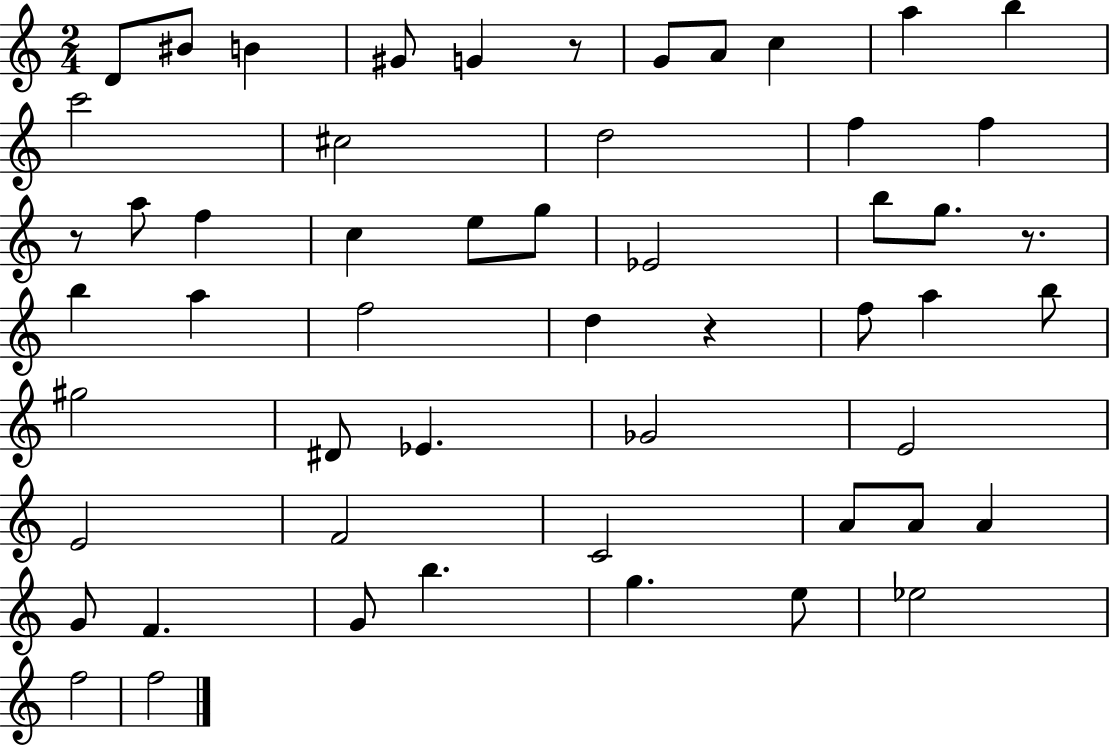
X:1
T:
M:2/4
L:1/8
K:C
D ^B =B2 | ^G =G2 z | G A c2 | a2 b2 |
c'4 | ^c4 | d4 | f2 f2 |
z a f2 | c2 e g | _E4 | b g3/2 z3/2 |
b2 a2 | f4 | d2 z2 | f a2 b |
^g4 | ^D _E3 | _G4 | E4 |
E4 | F4 | C4 | A A A2 |
G F3 | G b3 | g3 e | _e4 |
f4 | f4 |]